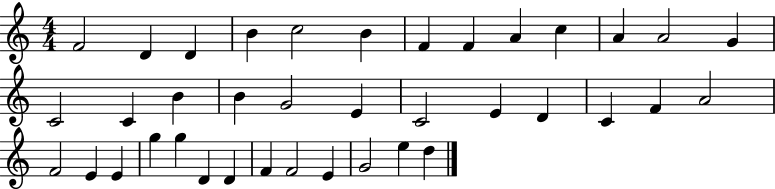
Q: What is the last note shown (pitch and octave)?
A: D5